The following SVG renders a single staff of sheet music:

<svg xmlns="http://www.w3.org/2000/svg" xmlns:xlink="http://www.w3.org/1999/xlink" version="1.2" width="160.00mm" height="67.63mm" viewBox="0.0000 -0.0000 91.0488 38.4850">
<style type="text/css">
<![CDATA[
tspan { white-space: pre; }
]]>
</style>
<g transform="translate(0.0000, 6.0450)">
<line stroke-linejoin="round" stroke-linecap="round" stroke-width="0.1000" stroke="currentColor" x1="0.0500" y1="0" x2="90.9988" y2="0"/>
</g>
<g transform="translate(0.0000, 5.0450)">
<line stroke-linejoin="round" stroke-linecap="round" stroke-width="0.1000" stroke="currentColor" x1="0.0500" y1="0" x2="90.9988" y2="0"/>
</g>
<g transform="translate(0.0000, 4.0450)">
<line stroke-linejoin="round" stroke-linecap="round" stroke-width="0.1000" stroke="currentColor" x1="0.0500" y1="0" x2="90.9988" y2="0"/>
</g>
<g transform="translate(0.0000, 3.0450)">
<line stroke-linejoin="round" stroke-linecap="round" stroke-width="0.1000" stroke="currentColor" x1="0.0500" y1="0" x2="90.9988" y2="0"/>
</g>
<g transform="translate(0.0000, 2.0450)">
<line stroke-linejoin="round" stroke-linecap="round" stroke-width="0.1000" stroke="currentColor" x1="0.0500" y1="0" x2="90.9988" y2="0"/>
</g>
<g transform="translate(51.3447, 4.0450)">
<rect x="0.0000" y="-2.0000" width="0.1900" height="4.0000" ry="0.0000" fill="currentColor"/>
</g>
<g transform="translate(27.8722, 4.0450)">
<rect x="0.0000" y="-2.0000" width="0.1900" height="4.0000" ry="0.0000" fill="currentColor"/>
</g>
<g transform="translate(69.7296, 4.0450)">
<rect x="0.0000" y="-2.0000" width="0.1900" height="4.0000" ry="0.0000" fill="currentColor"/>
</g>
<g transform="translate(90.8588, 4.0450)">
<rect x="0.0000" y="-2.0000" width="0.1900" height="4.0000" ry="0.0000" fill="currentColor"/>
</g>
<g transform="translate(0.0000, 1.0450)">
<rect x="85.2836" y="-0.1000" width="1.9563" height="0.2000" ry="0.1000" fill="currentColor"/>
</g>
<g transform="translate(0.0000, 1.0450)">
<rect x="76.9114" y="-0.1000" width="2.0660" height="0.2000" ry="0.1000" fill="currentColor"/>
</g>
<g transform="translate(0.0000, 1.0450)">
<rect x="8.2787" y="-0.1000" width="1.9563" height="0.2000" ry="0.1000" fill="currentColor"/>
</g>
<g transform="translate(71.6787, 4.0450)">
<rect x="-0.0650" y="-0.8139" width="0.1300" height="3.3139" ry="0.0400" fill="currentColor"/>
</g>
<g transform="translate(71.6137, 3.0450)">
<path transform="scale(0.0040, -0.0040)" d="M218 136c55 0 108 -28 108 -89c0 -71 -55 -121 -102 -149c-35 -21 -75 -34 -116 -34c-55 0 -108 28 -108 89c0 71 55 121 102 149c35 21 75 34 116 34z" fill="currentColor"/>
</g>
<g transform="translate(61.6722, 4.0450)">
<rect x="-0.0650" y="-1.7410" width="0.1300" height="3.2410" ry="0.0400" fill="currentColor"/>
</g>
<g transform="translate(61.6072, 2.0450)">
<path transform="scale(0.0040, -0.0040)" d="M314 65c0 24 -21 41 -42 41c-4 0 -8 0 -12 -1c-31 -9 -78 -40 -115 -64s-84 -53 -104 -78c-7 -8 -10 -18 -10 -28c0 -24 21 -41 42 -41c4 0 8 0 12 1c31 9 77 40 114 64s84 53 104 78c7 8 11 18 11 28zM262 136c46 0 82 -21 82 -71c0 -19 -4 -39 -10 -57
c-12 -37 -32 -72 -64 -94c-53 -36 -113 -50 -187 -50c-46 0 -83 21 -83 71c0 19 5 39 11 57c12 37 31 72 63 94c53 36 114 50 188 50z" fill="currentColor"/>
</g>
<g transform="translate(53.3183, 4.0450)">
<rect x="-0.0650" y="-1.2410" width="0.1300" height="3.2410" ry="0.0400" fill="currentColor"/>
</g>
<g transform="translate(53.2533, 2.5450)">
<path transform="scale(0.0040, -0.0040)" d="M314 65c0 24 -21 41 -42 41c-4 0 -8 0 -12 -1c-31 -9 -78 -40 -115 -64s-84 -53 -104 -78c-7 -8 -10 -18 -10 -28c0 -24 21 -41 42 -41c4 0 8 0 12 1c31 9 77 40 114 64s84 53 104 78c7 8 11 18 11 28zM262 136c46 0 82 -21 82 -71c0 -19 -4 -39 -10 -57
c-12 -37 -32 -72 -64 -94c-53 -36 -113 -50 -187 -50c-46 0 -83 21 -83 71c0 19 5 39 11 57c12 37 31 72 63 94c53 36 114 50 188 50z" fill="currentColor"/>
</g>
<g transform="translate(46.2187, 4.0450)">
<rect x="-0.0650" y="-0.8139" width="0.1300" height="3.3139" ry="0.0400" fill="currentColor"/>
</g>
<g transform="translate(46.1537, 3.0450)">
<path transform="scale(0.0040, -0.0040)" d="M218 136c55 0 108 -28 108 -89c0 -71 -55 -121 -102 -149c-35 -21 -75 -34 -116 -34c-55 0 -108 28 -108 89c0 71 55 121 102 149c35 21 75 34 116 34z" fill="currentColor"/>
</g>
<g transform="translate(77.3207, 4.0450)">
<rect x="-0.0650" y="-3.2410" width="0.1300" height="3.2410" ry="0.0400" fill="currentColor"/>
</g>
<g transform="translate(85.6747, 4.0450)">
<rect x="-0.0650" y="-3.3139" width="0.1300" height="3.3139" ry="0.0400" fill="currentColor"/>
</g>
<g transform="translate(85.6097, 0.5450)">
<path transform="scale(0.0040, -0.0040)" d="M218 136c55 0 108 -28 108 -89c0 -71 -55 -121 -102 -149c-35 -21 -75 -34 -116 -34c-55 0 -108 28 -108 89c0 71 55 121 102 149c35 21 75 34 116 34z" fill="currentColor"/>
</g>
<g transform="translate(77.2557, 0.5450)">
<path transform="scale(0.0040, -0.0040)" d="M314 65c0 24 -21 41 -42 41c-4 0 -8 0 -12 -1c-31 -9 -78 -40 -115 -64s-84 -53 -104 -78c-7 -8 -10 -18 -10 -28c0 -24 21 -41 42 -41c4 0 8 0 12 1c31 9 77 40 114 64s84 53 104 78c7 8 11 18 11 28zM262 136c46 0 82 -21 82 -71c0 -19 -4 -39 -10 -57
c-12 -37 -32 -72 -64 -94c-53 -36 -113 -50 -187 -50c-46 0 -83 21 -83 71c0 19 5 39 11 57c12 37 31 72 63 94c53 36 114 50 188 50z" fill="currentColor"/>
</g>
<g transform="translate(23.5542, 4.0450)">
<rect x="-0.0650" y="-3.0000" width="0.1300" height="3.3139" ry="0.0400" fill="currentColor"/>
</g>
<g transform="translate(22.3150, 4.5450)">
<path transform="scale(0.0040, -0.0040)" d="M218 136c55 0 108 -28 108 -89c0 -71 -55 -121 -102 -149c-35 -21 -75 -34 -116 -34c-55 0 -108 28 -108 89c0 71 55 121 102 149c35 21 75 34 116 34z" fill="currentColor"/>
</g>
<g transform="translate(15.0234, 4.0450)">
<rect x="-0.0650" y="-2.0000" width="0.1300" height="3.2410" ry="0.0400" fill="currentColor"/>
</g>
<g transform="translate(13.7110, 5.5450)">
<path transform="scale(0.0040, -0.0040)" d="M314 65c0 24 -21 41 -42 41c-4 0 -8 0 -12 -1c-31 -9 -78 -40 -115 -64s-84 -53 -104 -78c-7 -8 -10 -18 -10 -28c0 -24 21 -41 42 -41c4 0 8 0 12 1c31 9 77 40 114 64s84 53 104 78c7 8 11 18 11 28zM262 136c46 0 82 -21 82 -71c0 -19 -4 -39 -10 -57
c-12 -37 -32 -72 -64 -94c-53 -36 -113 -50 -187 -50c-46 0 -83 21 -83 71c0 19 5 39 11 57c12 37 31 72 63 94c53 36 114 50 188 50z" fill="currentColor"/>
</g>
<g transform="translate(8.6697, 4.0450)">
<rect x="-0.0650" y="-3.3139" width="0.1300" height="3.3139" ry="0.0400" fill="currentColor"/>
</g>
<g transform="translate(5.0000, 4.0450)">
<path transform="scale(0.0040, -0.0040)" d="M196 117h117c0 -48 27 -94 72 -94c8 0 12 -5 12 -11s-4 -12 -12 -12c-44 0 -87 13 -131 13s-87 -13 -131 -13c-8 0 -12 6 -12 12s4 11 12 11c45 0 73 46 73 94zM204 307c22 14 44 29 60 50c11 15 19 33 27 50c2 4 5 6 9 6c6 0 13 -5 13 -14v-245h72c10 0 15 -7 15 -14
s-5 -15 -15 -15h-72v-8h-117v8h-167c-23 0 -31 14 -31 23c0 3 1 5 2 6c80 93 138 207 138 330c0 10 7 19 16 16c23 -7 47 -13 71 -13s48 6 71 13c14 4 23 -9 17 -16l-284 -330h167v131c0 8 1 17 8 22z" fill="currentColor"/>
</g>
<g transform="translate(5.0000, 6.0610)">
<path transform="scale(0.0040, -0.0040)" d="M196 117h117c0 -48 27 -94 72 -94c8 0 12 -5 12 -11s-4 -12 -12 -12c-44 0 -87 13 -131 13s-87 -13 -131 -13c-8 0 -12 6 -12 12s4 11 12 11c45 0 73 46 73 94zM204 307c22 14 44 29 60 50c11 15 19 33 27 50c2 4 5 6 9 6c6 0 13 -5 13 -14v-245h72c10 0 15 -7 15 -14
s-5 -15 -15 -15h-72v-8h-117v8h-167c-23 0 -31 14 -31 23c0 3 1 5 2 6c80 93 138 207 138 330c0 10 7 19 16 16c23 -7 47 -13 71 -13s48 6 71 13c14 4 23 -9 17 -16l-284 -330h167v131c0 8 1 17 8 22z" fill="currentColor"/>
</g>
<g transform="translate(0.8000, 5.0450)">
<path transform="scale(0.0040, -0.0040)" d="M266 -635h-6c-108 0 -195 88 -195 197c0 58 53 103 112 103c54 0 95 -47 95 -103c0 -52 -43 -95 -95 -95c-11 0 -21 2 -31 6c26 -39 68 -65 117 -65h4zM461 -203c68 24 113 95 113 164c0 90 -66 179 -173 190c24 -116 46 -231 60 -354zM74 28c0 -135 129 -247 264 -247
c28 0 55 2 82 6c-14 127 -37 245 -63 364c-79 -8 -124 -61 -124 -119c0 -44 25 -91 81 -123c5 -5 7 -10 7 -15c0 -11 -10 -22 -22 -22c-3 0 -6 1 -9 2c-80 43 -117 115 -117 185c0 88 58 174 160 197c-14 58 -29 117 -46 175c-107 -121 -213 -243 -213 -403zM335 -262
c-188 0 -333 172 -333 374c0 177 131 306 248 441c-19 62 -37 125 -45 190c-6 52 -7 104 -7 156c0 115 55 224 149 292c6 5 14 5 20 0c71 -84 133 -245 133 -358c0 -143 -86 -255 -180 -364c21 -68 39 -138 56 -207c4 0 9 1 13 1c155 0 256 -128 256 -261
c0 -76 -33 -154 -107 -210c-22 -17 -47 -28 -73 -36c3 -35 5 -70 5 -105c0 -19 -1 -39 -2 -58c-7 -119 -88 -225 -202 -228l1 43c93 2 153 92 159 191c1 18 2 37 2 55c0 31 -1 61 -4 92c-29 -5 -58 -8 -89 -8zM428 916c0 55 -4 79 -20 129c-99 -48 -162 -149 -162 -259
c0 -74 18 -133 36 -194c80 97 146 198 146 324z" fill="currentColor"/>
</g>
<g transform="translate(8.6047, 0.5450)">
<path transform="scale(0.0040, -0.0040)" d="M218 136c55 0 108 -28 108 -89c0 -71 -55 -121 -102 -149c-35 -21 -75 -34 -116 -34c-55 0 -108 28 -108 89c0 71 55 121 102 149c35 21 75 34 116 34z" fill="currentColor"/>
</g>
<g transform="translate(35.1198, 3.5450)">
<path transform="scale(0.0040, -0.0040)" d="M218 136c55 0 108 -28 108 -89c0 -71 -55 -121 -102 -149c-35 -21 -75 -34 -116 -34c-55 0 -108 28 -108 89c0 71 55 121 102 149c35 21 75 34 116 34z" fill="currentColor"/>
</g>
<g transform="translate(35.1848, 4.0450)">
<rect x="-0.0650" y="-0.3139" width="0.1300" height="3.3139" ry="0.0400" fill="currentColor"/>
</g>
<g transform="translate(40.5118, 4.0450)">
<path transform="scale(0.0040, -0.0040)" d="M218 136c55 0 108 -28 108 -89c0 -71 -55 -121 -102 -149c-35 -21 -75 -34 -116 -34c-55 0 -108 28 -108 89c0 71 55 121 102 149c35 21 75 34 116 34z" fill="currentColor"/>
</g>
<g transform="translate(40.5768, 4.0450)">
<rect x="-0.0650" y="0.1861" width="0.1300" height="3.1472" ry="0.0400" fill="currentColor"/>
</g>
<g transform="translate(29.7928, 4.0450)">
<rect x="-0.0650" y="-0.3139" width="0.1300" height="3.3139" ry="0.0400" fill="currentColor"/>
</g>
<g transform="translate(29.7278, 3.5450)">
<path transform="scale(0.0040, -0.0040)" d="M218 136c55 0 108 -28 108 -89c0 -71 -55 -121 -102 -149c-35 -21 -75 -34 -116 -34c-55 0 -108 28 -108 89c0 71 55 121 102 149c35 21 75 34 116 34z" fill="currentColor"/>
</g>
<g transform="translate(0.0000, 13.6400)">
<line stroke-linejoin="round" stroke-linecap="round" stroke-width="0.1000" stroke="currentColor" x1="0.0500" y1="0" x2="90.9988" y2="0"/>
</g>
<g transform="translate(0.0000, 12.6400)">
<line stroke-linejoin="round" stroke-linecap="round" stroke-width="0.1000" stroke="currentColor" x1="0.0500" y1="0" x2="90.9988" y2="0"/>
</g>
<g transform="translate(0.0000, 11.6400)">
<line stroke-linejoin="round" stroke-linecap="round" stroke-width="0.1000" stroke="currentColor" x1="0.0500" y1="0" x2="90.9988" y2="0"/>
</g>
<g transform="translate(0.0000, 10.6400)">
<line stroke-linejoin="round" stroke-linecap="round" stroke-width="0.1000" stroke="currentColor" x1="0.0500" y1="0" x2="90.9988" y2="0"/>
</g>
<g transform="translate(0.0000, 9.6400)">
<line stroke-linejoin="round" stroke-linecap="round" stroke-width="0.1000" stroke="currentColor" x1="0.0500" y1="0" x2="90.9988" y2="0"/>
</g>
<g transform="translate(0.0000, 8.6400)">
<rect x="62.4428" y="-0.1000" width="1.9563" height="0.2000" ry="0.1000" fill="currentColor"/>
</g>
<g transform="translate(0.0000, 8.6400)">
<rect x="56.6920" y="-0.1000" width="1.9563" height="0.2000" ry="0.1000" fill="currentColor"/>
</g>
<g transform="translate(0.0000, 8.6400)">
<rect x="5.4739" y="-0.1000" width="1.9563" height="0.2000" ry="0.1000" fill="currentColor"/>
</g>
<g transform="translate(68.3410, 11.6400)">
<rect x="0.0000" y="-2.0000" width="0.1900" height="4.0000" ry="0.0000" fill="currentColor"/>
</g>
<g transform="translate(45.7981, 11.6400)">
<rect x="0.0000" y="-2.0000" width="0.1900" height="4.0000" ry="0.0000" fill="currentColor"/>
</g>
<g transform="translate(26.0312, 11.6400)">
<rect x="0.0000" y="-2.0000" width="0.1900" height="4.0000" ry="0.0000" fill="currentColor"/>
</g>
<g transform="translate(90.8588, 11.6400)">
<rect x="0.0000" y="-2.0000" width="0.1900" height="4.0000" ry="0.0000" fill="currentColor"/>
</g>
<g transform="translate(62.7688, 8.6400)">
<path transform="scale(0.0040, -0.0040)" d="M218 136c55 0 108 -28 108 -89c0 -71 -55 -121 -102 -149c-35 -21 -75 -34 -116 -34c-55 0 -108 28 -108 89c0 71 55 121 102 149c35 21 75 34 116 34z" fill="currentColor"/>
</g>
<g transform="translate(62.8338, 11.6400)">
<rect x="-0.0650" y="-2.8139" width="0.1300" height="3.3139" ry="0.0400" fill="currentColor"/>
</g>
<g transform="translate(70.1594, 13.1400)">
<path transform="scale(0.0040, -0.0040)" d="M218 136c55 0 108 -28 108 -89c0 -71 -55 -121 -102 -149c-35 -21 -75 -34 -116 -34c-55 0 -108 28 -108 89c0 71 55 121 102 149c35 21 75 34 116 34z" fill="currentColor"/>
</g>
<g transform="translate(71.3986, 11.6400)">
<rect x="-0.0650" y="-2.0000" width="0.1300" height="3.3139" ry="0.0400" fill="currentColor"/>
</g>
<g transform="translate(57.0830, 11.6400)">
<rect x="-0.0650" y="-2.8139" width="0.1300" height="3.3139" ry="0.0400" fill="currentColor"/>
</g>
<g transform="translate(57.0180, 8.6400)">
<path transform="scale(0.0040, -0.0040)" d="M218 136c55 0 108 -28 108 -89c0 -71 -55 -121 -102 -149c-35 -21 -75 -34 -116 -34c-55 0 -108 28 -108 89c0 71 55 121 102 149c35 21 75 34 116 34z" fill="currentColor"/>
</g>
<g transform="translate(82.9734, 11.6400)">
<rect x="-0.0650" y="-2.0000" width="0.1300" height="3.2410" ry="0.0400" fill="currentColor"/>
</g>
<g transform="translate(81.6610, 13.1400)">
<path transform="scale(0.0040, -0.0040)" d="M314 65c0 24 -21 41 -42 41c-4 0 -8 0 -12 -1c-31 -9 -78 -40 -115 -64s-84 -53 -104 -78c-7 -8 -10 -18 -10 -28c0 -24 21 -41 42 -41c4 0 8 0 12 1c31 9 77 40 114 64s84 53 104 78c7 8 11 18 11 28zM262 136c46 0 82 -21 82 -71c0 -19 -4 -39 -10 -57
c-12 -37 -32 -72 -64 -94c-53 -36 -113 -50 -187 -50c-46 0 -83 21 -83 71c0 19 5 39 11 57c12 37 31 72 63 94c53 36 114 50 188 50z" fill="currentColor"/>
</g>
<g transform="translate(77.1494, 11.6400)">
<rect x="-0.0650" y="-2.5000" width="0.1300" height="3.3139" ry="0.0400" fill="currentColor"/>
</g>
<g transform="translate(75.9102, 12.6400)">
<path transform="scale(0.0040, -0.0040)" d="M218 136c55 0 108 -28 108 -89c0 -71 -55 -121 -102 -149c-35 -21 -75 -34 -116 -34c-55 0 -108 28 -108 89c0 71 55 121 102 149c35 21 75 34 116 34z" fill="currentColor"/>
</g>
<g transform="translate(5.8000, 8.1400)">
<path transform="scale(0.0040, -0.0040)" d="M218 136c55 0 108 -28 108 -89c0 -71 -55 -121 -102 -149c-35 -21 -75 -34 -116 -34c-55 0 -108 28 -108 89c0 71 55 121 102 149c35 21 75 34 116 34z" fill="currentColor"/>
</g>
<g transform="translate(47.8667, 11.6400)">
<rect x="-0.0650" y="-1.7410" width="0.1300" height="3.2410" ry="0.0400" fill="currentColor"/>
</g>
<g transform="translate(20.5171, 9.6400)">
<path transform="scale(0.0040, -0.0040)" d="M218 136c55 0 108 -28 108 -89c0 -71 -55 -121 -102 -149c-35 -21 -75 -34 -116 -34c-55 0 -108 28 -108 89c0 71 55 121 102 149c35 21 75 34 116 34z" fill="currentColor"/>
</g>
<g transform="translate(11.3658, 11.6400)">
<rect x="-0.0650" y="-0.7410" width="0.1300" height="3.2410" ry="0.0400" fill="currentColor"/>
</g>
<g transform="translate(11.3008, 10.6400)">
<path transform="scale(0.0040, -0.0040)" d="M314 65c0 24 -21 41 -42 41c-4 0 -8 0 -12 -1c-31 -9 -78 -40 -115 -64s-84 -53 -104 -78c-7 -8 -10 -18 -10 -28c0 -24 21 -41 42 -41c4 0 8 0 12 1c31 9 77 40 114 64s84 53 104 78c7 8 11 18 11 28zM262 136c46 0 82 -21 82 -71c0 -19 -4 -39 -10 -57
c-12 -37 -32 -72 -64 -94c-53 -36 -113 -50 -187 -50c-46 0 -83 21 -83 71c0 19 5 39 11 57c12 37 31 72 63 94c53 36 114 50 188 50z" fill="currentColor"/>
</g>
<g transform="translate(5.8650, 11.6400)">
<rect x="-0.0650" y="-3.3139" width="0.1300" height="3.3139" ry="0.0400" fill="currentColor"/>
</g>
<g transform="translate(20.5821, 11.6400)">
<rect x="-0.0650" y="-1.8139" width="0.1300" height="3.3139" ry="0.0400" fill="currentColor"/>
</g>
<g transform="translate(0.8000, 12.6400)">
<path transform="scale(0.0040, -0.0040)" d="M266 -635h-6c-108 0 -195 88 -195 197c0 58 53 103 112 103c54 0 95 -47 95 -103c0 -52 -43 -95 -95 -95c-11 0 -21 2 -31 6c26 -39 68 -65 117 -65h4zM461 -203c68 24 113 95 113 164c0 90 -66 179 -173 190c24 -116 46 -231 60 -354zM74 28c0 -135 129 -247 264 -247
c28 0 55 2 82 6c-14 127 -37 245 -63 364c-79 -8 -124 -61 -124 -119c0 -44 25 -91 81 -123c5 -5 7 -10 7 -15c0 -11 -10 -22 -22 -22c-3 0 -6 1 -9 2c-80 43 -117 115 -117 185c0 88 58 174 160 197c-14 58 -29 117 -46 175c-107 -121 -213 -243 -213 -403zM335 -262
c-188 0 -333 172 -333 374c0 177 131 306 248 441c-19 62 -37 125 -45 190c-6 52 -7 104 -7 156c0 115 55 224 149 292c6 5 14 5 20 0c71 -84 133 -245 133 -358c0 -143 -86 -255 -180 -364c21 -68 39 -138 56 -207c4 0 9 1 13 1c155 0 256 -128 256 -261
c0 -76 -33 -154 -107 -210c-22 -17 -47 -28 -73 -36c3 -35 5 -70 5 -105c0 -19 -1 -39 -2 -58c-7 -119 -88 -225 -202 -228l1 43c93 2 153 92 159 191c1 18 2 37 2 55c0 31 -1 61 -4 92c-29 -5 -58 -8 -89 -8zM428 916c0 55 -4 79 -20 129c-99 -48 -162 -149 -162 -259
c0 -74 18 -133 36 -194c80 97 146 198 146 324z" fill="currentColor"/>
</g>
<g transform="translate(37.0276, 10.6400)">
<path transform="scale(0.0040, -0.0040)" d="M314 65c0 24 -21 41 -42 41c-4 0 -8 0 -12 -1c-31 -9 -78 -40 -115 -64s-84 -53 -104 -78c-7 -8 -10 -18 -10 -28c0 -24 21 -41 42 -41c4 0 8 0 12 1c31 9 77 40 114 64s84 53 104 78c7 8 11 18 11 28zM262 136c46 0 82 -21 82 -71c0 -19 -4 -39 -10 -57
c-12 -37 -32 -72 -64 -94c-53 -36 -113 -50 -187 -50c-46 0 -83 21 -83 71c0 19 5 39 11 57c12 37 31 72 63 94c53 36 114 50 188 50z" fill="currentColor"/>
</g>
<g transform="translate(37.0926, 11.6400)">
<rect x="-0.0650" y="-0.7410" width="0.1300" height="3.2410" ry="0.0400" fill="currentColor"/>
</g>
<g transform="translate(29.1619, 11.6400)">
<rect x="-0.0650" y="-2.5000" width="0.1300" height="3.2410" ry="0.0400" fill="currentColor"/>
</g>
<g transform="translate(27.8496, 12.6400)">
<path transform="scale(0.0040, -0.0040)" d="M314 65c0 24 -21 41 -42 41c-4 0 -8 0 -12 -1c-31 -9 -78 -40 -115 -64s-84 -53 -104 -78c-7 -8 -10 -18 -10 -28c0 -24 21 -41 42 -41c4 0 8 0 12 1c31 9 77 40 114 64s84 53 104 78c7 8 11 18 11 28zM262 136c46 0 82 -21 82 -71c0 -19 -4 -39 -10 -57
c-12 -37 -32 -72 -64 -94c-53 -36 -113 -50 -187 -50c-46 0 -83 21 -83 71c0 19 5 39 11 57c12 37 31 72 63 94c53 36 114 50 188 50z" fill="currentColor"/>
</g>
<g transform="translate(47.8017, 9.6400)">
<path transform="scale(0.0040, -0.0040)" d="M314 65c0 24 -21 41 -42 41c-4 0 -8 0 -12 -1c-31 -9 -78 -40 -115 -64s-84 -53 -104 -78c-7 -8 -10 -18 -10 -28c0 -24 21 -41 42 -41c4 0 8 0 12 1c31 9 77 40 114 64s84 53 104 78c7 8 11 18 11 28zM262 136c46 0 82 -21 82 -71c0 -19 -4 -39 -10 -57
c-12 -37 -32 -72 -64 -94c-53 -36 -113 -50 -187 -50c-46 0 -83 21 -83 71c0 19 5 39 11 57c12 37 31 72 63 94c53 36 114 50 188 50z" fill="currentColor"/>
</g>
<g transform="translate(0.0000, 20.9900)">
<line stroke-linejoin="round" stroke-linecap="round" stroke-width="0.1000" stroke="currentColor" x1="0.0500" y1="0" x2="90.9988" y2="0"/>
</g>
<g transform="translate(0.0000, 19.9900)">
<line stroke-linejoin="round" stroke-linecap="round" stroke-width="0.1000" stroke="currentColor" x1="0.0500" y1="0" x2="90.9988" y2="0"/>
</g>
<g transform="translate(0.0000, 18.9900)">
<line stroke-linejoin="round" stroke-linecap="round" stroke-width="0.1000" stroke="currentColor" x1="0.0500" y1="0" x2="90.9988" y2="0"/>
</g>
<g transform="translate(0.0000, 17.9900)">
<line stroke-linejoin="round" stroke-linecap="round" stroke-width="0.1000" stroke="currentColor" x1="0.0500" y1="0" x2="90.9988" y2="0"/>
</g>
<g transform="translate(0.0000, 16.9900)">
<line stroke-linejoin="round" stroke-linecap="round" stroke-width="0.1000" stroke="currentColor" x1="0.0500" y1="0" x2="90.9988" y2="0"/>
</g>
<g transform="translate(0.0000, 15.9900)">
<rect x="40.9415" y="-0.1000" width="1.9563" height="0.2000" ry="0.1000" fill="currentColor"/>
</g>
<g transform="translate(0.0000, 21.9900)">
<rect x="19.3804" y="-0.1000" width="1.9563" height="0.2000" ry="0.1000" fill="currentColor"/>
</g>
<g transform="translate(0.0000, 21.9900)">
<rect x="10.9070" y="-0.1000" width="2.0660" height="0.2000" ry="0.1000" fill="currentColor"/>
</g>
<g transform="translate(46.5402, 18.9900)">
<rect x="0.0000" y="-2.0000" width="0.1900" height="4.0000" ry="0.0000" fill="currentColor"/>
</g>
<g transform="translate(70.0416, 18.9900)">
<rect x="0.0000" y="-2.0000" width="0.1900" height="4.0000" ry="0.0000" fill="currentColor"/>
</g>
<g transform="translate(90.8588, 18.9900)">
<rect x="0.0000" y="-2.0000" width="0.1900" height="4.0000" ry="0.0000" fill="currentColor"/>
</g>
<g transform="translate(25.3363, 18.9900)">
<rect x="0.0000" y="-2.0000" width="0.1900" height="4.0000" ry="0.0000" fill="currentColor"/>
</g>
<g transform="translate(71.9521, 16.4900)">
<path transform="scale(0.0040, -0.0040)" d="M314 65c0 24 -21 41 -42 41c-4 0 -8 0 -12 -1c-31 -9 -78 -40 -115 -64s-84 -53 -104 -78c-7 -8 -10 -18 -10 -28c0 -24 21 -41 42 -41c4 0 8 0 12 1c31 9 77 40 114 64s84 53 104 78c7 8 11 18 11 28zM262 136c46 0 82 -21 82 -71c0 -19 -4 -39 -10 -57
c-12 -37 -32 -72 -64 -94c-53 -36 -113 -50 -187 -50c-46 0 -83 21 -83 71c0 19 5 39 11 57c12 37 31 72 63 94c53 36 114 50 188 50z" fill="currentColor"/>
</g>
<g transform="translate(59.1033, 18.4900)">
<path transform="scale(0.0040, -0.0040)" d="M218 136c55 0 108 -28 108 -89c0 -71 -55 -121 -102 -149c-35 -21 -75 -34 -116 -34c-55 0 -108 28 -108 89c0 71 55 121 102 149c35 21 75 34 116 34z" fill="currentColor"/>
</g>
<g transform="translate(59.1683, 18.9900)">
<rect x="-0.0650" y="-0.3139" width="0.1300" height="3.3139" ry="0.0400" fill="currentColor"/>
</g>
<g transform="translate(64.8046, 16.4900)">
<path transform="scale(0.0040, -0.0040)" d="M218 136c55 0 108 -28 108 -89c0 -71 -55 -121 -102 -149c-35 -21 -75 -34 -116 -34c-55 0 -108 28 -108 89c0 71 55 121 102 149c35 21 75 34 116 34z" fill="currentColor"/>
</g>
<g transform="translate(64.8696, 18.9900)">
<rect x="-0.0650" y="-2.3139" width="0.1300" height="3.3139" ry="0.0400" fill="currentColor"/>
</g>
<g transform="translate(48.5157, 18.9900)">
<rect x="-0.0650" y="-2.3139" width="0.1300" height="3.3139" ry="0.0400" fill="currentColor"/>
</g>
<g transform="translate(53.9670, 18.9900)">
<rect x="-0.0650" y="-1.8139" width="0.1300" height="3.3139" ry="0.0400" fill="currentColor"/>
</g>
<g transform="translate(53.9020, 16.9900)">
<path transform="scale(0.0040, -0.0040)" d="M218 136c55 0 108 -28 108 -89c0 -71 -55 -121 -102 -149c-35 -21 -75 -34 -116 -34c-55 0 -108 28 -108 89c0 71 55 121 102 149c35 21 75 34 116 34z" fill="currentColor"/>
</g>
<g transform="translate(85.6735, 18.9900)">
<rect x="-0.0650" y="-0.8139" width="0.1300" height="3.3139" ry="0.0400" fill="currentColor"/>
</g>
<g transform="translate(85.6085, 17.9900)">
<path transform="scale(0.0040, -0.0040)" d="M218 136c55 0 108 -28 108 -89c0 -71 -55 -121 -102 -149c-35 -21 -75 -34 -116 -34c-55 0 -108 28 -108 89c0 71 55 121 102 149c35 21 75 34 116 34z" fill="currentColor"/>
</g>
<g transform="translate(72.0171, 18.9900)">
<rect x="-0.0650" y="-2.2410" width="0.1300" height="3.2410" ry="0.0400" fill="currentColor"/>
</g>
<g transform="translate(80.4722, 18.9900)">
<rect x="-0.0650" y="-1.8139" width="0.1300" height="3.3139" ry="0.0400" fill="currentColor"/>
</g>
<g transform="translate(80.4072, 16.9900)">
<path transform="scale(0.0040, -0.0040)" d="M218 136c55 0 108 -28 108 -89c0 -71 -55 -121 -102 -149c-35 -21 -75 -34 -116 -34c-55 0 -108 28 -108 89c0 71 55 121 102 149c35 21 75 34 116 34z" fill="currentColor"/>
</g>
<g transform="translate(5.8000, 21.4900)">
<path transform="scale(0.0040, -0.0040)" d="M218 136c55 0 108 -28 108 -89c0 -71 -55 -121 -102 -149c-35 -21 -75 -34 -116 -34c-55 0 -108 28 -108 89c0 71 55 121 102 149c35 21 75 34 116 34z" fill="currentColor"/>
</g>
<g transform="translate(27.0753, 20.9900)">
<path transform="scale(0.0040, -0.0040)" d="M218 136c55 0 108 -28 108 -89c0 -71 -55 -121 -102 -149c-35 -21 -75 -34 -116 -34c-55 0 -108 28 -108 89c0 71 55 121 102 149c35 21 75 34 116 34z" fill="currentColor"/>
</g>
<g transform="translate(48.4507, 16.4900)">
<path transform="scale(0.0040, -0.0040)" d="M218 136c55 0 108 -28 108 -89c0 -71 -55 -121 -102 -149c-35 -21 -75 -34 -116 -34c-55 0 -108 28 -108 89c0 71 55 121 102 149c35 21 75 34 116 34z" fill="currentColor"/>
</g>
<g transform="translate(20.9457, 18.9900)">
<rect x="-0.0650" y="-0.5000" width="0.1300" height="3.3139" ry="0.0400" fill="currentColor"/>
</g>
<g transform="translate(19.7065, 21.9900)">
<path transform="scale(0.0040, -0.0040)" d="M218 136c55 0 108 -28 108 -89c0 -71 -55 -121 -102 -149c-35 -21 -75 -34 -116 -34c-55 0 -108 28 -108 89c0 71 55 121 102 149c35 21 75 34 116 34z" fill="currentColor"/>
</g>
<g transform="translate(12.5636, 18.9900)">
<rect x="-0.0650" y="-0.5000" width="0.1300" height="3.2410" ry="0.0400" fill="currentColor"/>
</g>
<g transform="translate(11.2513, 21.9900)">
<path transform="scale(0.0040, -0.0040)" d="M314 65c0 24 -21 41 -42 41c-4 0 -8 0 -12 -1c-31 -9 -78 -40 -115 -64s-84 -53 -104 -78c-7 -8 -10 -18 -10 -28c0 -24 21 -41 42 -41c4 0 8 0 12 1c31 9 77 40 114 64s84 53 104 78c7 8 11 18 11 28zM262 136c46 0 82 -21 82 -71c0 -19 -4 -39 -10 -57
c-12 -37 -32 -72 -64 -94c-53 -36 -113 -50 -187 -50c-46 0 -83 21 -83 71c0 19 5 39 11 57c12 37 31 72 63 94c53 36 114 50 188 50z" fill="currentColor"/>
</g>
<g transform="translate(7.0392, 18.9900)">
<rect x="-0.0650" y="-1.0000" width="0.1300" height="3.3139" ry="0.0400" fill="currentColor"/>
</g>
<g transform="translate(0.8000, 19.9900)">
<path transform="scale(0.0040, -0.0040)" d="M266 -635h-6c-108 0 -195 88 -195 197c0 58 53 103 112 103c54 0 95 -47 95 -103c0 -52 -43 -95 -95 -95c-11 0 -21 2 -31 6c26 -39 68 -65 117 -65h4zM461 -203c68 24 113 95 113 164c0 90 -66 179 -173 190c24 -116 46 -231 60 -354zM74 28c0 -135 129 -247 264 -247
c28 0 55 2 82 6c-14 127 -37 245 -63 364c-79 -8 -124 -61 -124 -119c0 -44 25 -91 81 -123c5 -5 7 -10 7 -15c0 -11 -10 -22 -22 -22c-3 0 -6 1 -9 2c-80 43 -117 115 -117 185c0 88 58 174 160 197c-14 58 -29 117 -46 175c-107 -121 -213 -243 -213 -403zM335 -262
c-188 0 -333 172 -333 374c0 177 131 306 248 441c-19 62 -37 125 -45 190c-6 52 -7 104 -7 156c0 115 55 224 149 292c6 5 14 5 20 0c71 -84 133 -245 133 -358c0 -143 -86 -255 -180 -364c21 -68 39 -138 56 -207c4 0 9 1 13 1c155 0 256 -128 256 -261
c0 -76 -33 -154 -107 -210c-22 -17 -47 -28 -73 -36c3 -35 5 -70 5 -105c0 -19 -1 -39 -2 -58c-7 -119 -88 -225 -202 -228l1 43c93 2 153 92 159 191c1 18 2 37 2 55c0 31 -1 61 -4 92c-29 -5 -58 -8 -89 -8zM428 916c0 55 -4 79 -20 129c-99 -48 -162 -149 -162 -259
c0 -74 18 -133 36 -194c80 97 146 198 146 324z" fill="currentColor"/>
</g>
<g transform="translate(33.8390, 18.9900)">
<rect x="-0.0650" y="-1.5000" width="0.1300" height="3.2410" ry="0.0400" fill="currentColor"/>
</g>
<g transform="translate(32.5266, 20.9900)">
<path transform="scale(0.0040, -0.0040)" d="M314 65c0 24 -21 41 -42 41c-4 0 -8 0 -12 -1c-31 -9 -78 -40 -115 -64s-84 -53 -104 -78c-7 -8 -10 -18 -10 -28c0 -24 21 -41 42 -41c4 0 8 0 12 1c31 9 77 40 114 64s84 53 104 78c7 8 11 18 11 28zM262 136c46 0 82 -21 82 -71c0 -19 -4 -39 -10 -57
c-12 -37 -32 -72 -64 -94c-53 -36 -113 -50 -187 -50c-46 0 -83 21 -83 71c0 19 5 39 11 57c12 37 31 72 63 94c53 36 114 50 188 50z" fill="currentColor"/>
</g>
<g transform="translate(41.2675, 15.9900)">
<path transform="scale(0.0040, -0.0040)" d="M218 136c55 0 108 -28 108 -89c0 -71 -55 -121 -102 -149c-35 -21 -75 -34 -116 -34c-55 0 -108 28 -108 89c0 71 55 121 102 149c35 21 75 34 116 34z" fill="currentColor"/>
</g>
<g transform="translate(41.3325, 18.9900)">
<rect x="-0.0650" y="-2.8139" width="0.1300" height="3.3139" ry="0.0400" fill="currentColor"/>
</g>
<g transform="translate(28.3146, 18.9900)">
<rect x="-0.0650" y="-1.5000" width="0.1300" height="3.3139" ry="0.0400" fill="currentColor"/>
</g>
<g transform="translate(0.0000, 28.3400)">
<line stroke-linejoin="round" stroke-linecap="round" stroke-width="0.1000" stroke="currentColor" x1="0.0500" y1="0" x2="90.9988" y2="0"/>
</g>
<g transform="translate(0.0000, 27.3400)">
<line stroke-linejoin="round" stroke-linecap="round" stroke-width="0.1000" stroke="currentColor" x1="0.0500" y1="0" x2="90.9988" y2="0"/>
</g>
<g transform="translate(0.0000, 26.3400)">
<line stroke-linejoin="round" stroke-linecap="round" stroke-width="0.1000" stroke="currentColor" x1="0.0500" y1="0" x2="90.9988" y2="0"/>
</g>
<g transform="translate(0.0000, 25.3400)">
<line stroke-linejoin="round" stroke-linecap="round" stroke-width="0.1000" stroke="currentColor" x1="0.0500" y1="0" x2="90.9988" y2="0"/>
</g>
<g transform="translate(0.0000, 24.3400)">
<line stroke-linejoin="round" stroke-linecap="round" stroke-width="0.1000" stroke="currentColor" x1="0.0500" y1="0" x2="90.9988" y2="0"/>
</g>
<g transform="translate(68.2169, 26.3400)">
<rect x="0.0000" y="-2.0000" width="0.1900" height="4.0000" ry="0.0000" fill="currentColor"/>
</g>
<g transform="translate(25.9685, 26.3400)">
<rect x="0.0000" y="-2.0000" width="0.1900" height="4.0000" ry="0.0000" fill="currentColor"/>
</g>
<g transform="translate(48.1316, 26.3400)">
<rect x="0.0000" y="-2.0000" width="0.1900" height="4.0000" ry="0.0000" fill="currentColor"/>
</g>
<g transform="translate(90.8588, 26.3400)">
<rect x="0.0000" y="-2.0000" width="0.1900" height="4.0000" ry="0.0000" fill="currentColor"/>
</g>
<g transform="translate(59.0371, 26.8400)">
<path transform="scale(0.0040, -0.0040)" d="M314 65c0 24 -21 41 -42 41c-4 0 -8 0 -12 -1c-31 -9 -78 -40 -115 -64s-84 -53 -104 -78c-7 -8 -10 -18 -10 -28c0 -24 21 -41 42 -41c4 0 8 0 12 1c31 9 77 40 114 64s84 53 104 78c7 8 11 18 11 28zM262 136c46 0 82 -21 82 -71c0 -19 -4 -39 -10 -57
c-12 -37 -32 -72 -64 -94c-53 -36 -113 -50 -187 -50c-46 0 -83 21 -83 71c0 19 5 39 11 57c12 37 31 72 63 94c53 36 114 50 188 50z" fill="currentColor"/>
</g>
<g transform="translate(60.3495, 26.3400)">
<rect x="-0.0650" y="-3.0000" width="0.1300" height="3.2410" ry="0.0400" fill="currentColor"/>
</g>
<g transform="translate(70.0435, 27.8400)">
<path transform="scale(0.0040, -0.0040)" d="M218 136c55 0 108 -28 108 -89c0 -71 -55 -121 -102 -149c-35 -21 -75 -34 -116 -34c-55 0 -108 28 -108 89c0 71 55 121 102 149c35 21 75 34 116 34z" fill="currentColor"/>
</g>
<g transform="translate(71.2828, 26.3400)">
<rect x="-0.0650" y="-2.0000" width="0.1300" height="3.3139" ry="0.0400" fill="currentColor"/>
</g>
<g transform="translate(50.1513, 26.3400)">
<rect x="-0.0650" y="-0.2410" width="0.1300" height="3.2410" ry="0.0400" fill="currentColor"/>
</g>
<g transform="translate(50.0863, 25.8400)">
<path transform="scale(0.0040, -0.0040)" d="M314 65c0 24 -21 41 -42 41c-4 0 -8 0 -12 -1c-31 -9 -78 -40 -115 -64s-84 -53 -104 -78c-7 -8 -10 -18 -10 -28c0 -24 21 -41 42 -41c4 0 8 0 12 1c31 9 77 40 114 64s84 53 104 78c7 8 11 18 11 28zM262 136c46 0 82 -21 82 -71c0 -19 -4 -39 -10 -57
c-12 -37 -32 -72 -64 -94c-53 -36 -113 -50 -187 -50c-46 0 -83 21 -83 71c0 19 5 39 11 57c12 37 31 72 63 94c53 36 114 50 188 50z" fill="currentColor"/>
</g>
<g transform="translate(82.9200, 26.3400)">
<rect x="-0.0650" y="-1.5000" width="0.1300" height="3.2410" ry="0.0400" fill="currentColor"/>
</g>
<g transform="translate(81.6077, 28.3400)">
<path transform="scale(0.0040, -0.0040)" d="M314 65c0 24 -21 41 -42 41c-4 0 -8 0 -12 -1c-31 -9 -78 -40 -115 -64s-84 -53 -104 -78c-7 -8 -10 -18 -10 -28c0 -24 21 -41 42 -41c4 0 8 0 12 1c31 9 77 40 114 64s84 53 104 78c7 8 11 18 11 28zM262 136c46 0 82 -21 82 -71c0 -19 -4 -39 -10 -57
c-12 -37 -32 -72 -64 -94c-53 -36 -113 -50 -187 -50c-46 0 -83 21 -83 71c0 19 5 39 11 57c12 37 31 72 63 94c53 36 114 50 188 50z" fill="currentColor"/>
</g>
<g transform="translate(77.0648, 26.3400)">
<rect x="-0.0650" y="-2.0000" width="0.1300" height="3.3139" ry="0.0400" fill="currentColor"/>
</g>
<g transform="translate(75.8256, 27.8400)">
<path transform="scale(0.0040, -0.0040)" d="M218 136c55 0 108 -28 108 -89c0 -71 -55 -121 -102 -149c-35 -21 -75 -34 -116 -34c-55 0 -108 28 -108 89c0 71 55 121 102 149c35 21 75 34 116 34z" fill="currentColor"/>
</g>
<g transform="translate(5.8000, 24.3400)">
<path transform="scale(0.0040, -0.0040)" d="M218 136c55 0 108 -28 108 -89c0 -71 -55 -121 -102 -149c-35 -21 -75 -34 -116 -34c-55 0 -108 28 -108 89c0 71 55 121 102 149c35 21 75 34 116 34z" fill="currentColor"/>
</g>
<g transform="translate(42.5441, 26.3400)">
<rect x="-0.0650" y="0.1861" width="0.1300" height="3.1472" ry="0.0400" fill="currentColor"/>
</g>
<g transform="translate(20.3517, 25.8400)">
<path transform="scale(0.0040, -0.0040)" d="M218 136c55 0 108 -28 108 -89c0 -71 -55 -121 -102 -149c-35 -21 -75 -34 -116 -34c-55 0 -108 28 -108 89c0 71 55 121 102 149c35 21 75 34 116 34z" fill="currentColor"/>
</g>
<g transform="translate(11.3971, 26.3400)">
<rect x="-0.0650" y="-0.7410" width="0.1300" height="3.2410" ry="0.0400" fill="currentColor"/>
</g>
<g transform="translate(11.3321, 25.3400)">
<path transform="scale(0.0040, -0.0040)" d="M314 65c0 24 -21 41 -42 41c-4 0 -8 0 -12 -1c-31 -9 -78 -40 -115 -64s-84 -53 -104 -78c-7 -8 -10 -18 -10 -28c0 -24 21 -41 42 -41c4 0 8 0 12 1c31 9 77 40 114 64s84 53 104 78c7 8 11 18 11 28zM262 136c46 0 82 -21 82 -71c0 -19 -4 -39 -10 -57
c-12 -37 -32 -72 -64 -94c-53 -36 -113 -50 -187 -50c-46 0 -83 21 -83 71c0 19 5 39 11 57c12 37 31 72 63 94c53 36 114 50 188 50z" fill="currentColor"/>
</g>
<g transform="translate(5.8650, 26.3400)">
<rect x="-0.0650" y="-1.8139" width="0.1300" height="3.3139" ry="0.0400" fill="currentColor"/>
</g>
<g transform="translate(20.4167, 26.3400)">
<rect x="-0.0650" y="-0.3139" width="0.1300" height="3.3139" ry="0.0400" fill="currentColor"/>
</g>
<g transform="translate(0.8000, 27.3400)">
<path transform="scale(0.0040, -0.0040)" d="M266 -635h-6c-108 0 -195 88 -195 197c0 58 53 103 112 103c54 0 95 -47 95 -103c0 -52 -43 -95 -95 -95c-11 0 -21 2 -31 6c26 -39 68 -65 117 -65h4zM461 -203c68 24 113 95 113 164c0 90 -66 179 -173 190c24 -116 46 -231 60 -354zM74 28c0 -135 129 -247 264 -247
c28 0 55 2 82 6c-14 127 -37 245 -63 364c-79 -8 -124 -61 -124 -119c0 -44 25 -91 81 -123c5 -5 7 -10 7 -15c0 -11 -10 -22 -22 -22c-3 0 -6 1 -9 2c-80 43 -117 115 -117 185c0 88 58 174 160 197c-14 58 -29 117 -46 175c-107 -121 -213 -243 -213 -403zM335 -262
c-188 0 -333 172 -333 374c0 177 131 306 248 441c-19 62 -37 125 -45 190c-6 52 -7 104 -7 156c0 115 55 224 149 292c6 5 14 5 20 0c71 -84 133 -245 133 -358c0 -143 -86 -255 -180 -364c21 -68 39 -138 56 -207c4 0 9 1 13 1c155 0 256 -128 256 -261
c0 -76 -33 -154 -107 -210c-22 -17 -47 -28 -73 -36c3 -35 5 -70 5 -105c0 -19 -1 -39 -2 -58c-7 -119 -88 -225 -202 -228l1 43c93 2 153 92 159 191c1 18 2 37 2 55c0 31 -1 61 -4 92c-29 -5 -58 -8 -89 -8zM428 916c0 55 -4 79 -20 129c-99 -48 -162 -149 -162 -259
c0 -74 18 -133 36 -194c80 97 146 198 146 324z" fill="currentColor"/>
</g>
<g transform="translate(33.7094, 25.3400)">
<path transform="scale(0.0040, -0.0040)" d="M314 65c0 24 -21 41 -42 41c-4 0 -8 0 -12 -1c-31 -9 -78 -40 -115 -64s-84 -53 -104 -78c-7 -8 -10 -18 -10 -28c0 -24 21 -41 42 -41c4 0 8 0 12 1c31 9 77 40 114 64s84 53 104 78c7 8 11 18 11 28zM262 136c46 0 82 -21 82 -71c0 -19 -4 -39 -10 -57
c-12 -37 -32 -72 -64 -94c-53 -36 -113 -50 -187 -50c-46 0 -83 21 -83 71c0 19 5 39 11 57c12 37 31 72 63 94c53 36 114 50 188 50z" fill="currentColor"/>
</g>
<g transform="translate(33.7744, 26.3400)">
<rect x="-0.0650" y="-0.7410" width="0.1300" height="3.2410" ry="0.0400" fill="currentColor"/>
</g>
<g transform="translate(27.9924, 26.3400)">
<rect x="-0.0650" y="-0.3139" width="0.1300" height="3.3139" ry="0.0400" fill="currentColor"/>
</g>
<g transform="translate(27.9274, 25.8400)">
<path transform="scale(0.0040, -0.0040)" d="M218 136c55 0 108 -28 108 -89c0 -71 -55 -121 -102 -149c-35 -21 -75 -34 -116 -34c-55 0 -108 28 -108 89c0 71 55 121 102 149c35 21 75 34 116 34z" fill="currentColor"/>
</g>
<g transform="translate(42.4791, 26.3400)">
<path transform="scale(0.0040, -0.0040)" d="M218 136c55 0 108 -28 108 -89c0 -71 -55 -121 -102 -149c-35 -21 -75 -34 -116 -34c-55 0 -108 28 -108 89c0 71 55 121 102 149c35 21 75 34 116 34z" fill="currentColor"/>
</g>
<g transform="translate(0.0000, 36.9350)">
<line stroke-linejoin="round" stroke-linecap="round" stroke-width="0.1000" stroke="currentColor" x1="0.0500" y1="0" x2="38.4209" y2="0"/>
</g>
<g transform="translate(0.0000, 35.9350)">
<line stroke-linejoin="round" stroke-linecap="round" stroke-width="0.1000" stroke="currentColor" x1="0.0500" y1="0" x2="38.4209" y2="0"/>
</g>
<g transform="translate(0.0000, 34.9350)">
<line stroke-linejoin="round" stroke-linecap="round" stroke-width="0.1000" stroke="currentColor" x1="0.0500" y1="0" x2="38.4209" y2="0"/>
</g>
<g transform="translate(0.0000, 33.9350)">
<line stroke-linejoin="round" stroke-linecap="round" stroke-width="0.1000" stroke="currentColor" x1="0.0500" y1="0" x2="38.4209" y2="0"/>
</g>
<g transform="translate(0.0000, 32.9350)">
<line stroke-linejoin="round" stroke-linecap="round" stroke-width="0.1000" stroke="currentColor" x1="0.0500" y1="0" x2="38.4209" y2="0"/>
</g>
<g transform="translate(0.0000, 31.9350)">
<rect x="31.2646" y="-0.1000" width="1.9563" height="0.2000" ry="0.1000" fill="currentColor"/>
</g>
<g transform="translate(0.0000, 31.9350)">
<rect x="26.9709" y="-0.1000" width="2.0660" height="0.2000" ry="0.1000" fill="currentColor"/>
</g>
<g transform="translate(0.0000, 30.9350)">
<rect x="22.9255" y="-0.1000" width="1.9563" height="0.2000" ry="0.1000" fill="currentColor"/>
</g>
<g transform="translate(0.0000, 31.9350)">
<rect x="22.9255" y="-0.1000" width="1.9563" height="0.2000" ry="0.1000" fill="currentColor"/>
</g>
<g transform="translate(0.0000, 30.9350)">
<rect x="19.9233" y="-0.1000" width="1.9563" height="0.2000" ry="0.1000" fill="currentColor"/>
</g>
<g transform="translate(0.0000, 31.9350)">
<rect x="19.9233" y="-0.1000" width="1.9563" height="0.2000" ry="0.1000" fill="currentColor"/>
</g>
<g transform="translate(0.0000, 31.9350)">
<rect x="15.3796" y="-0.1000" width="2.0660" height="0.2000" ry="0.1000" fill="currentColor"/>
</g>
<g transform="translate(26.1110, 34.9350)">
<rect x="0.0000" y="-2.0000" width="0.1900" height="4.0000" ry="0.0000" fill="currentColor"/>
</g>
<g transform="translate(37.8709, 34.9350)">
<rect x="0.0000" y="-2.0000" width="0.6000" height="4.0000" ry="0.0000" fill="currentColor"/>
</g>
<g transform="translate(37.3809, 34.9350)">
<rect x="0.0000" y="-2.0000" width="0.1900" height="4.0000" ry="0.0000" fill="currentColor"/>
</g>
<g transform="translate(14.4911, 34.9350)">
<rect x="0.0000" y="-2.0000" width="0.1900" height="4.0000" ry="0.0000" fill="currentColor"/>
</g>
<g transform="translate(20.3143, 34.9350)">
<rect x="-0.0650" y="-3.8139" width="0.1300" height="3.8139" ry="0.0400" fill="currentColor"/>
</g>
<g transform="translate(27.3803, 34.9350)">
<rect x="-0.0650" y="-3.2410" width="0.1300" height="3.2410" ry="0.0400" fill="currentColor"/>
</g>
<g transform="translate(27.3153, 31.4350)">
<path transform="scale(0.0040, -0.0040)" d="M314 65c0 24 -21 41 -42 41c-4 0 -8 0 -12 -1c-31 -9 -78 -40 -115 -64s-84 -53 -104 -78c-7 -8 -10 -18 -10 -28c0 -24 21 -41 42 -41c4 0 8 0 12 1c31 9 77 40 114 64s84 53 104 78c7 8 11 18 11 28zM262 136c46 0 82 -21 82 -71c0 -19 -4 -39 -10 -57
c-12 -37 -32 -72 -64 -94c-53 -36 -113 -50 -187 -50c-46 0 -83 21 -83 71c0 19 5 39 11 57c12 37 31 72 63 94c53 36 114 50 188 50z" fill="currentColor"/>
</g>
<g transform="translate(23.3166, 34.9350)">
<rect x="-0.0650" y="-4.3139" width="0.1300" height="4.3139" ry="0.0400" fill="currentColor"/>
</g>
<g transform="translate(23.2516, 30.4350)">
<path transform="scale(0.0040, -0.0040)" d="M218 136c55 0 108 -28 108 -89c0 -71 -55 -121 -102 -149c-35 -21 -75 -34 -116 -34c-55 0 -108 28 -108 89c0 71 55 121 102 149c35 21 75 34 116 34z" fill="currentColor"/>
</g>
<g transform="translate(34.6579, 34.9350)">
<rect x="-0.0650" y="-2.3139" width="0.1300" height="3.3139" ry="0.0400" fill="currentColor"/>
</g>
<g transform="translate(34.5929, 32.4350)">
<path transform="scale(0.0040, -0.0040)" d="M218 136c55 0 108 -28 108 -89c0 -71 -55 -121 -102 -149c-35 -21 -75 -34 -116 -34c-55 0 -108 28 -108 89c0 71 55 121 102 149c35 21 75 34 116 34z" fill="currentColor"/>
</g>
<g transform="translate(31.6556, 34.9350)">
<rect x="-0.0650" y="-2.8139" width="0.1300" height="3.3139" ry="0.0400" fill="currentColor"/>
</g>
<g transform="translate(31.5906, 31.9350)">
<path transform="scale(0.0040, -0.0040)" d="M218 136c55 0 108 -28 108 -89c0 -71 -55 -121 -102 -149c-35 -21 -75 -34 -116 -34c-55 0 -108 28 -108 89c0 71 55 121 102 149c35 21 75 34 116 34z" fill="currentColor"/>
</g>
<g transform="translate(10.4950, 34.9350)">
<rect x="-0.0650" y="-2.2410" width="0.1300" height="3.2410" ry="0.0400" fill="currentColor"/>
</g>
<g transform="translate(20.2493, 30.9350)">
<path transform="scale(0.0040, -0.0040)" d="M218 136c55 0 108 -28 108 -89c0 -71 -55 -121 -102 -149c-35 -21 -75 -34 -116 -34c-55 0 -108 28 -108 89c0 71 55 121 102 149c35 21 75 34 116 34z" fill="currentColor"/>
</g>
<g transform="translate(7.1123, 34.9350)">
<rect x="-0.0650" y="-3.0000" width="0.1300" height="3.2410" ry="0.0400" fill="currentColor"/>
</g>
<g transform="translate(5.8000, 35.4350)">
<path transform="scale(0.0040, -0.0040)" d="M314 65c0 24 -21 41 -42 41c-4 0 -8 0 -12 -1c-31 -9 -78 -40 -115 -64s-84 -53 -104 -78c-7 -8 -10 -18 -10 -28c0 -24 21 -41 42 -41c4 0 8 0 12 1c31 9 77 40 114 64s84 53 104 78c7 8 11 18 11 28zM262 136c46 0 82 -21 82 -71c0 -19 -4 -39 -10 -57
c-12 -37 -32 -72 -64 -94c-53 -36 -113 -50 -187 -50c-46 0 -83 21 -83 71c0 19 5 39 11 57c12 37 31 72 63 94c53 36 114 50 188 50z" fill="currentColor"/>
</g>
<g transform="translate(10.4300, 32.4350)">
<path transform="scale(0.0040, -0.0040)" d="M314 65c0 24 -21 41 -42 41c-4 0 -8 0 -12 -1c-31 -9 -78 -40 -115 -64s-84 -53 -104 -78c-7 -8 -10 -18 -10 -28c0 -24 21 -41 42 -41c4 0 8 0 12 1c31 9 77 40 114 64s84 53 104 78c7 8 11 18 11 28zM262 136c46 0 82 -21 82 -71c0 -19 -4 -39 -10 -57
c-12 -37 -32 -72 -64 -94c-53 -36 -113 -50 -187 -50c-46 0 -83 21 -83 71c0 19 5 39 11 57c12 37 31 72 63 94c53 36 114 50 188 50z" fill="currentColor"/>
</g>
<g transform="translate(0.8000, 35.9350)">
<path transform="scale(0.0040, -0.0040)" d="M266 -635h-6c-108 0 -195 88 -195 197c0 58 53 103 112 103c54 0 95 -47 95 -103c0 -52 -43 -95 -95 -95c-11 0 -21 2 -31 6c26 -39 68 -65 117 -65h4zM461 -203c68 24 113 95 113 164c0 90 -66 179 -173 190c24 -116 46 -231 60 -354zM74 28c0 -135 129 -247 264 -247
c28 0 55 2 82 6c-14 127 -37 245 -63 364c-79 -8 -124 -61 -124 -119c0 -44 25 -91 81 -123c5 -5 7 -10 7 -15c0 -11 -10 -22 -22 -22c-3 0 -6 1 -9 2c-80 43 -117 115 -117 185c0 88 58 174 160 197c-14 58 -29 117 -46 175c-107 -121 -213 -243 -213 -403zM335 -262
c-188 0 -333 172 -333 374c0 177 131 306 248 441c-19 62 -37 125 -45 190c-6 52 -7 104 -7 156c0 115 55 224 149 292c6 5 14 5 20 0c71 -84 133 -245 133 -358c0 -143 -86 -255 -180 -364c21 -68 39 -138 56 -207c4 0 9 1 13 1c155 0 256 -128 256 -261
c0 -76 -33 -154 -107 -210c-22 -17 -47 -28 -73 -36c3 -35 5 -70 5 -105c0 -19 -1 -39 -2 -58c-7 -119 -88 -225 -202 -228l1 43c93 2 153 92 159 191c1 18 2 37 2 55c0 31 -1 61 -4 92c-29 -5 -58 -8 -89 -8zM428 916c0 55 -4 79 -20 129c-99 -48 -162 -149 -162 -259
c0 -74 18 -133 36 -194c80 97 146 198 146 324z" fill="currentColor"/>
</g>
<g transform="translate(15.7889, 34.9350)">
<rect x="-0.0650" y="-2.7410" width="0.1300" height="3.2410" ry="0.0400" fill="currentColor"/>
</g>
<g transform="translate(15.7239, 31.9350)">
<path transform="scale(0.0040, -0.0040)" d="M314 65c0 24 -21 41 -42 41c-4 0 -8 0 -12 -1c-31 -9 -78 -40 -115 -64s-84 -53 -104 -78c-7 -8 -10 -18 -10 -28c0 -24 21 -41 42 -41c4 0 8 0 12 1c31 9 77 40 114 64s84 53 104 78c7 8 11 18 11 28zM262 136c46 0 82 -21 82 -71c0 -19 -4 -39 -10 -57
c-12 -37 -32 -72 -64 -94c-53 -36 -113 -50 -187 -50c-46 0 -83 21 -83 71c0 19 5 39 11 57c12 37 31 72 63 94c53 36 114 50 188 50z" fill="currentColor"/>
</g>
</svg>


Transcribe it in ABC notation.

X:1
T:
M:4/4
L:1/8
K:C
b2 F4 A2 | c2 c2 B2 d2 | e4 f4 | d2 b4 b2 |
b2 d4 f2 | G4 d4 | f4 a2 a2 | F2 G2 F4 |
D2 C4 C2 | E2 E4 a2 | g2 f2 c2 g2 | g4 f2 d2 |
f2 d4 c2 | c2 d4 B2 | c4 A4 | F2 F2 E4 |
A4 g4 | a4 c'2 d'2 | b4 a2 g2 |]